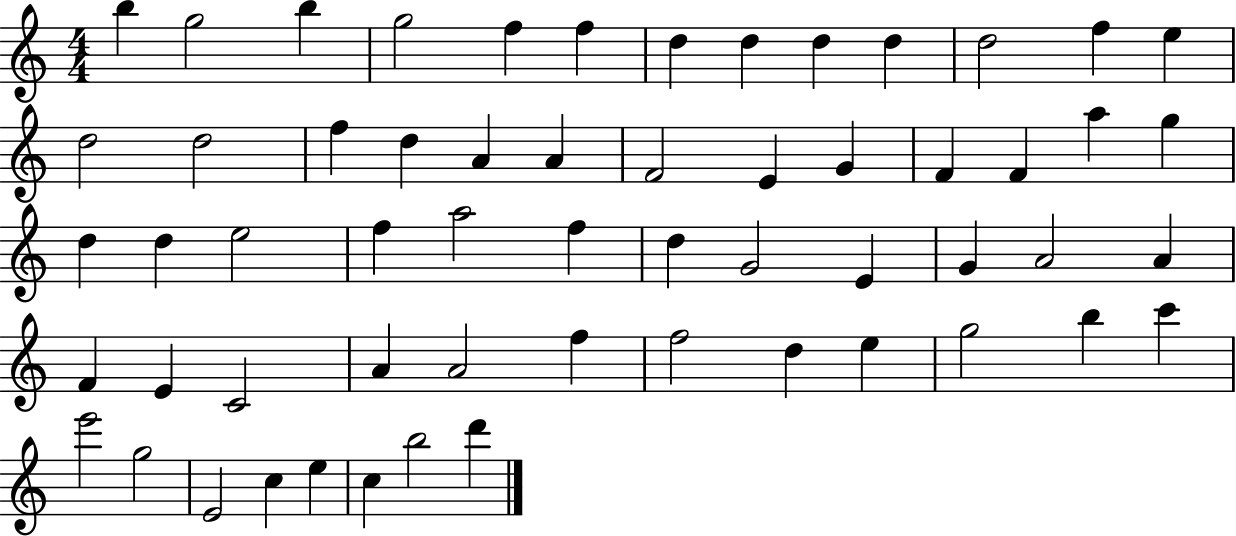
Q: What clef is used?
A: treble